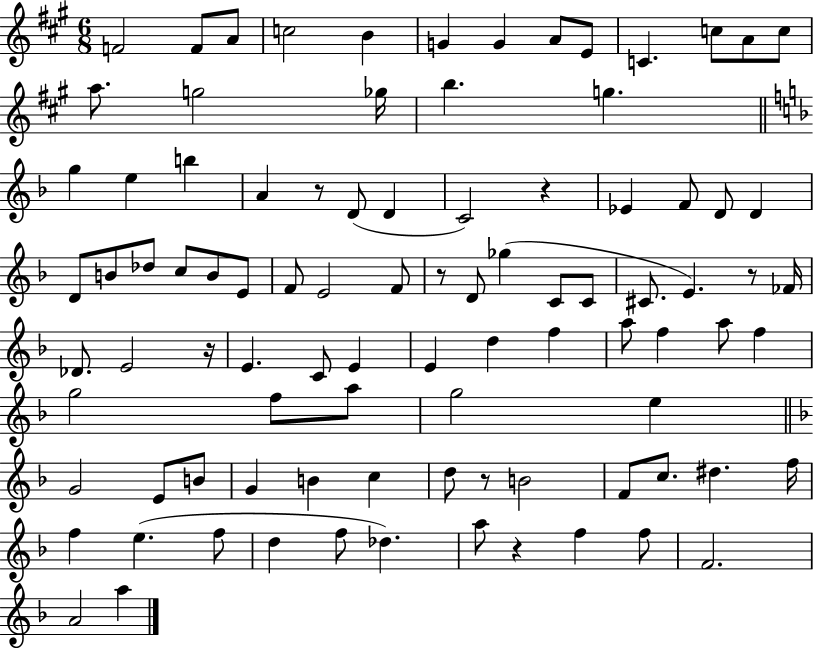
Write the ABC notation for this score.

X:1
T:
M:6/8
L:1/8
K:A
=F4 =F A | =c4 B2 | =G2 =G2 A E | =C3 =c A =c |
a3/2 =g4 _g/2 | b3 =g3 ||
K:Dm
g2 e2 =b2 | A2 z (D D2 | C4) z2 | _E2 F D D2 |
D =B _d c =B E | F E4 F | z D (_g2 C C | ^C3/2 E3) z _F/2 |
_D3/2 E4 z/2 | E3 C E2 | E2 d2 f2 | a f2 a f2 |
g4 f a | g4 e2 ||
K:F
G4 E =B | G2 =B2 c2 | d z =B4 | F c3/2 ^d3 f/2 |
f2 (e3 f | d2 f _d3) | a z2 f2 f | F6 |
A4 a2 |]